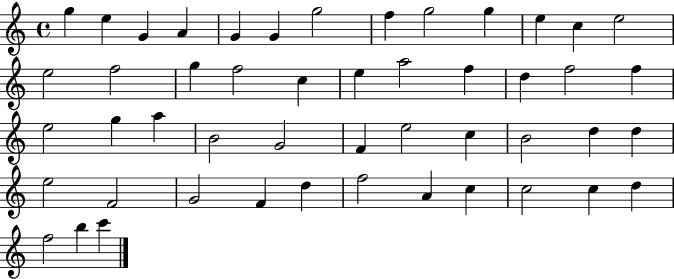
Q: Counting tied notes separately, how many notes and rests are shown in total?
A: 49